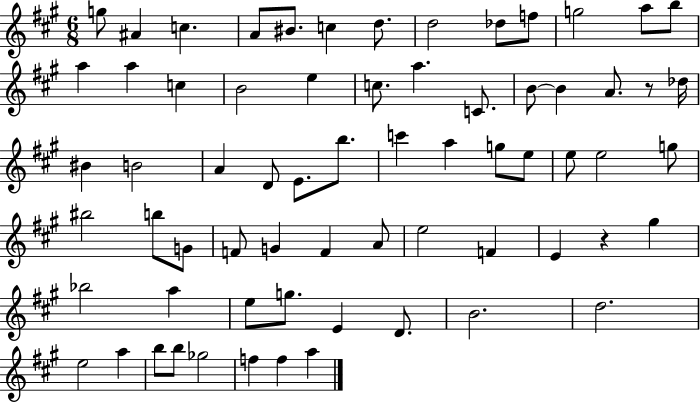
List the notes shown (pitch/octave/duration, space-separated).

G5/e A#4/q C5/q. A4/e B#4/e. C5/q D5/e. D5/h Db5/e F5/e G5/h A5/e B5/e A5/q A5/q C5/q B4/h E5/q C5/e. A5/q. C4/e. B4/e B4/q A4/e. R/e Db5/s B#4/q B4/h A4/q D4/e E4/e. B5/e. C6/q A5/q G5/e E5/e E5/e E5/h G5/e B#5/h B5/e G4/e F4/e G4/q F4/q A4/e E5/h F4/q E4/q R/q G#5/q Bb5/h A5/q E5/e G5/e. E4/q D4/e. B4/h. D5/h. E5/h A5/q B5/e B5/e Gb5/h F5/q F5/q A5/q